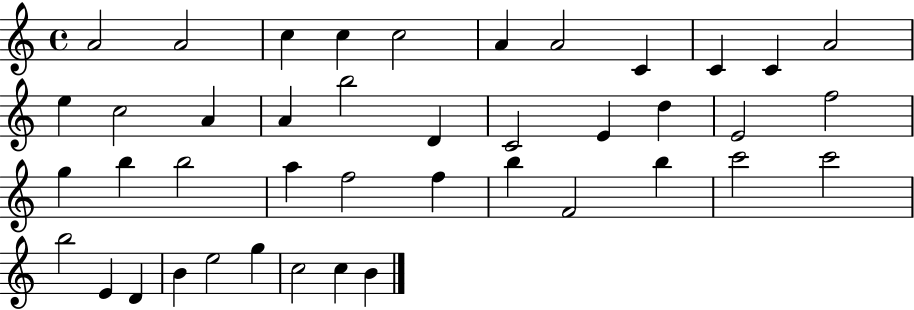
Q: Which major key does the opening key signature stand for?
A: C major